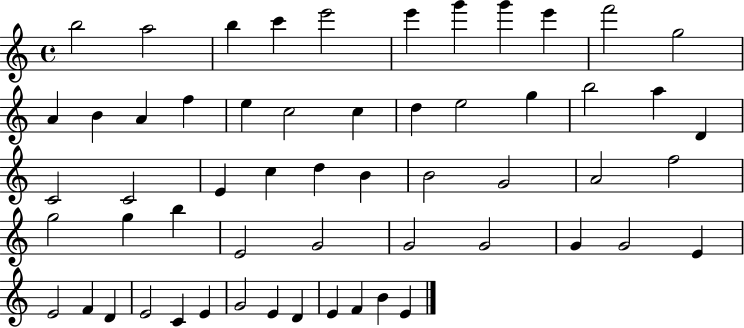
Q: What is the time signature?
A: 4/4